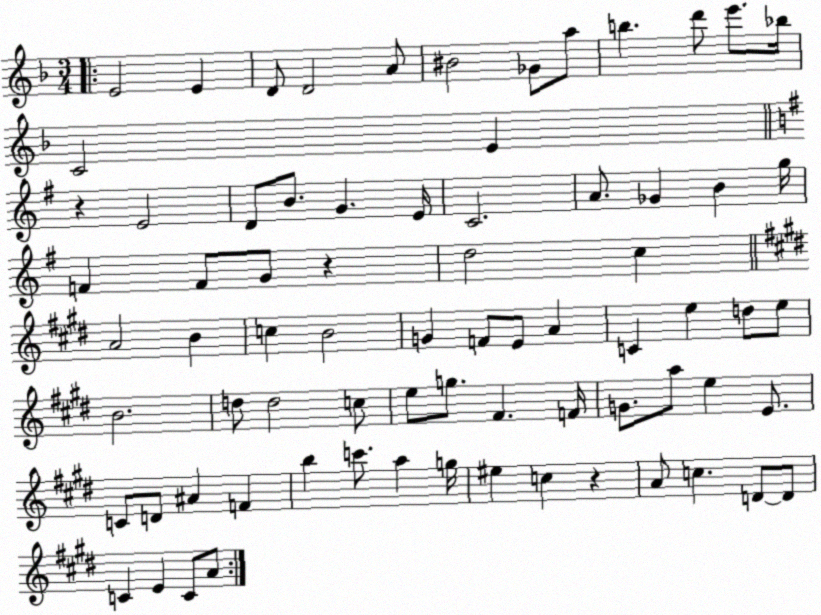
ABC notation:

X:1
T:
M:3/4
L:1/8
K:F
|: E4 E2 | D D4 A | ^B4 _G a | =b3 d' e'3/2 _b/2 |
C4 E2 ||
K:G
z2 E4 | D B3/2 G3 E/2 | C6 | A3/2 _G2 B2 =g/2 |
=F2 =F G z2 | d4 c2 ||
K:E
A4 B2 | =c2 B4 | =G2 =F E A2 | =C2 e2 =d e |
B6 | =d =d4 =c | e =g3/2 F3 =F/2 | =G3/2 a e2 E3/2 |
=C =D ^A2 =F2 | b2 =c'3/2 a2 =g/2 | ^e2 =c2 z2 | A =c3 =D- =D |
=C2 E2 =C A :|